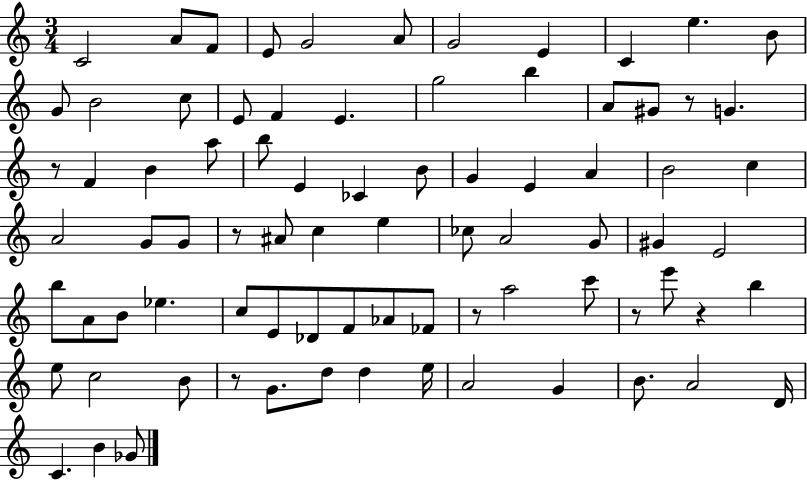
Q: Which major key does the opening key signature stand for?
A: C major